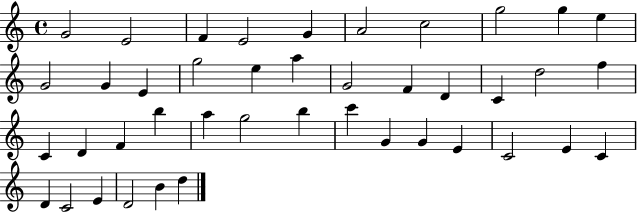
X:1
T:
M:C
L:1/8
K:C
G4 E4 | F2 E4 G2 | A4 c4 | g4 g2 e2 |
G4 G2 E2 | g4 e2 a2 | G4 F2 D2 | C2 d4 f2 |
C2 D2 F2 b2 | a2 g4 b2 | c'2 G2 G2 E2 | C4 E2 C2 |
D2 C4 E2 | D4 B2 d2 |]